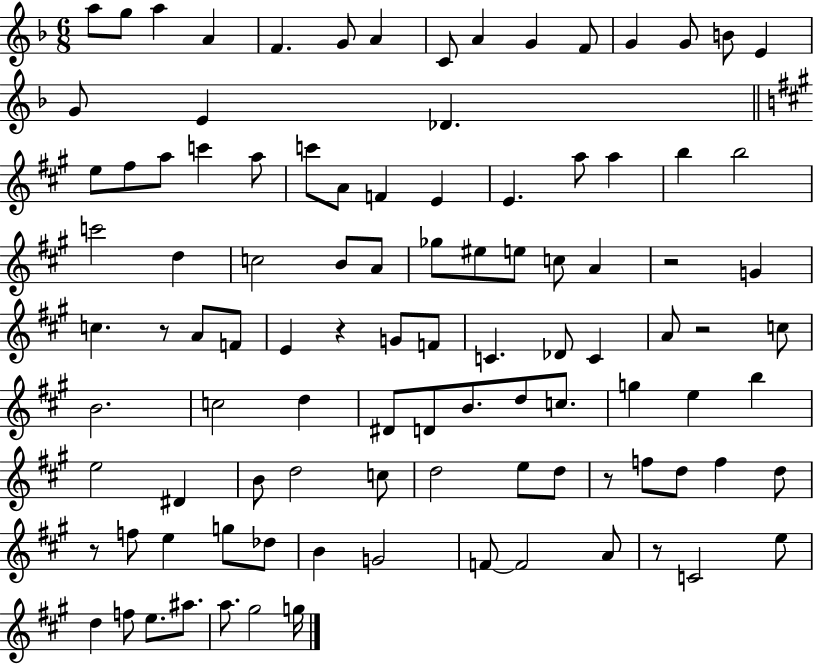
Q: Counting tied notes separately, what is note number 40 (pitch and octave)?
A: E5